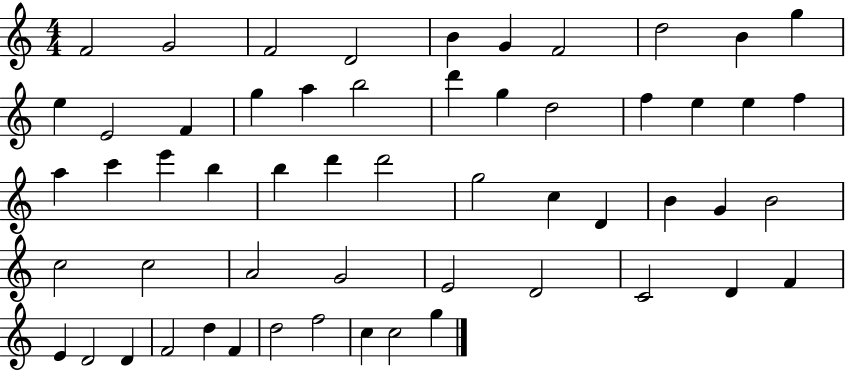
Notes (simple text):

F4/h G4/h F4/h D4/h B4/q G4/q F4/h D5/h B4/q G5/q E5/q E4/h F4/q G5/q A5/q B5/h D6/q G5/q D5/h F5/q E5/q E5/q F5/q A5/q C6/q E6/q B5/q B5/q D6/q D6/h G5/h C5/q D4/q B4/q G4/q B4/h C5/h C5/h A4/h G4/h E4/h D4/h C4/h D4/q F4/q E4/q D4/h D4/q F4/h D5/q F4/q D5/h F5/h C5/q C5/h G5/q